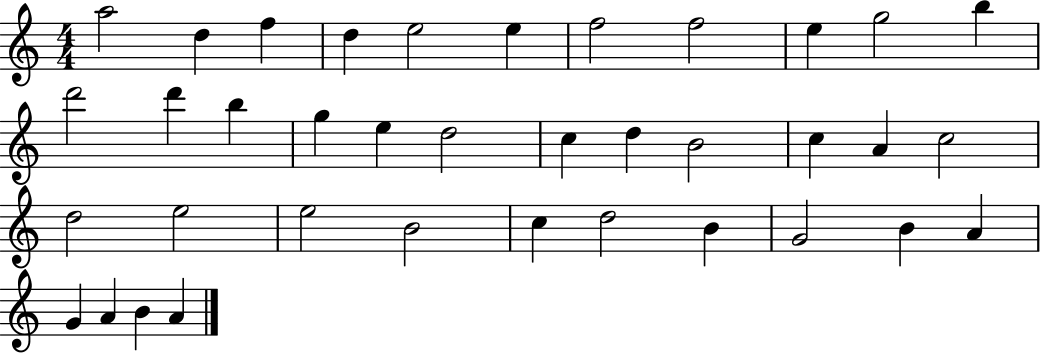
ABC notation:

X:1
T:
M:4/4
L:1/8
K:C
a4 d2 f2 | d2 e4 e2 | f4 f4 | e2 g4 b2 |
d'4 d'2 b2 | g2 e2 d4 | c2 d2 B4 | c2 A2 c4 |
d4 e4 | e4 B4 | c2 d4 B2 | G4 B2 A2 |
G2 A2 B2 A2 |]